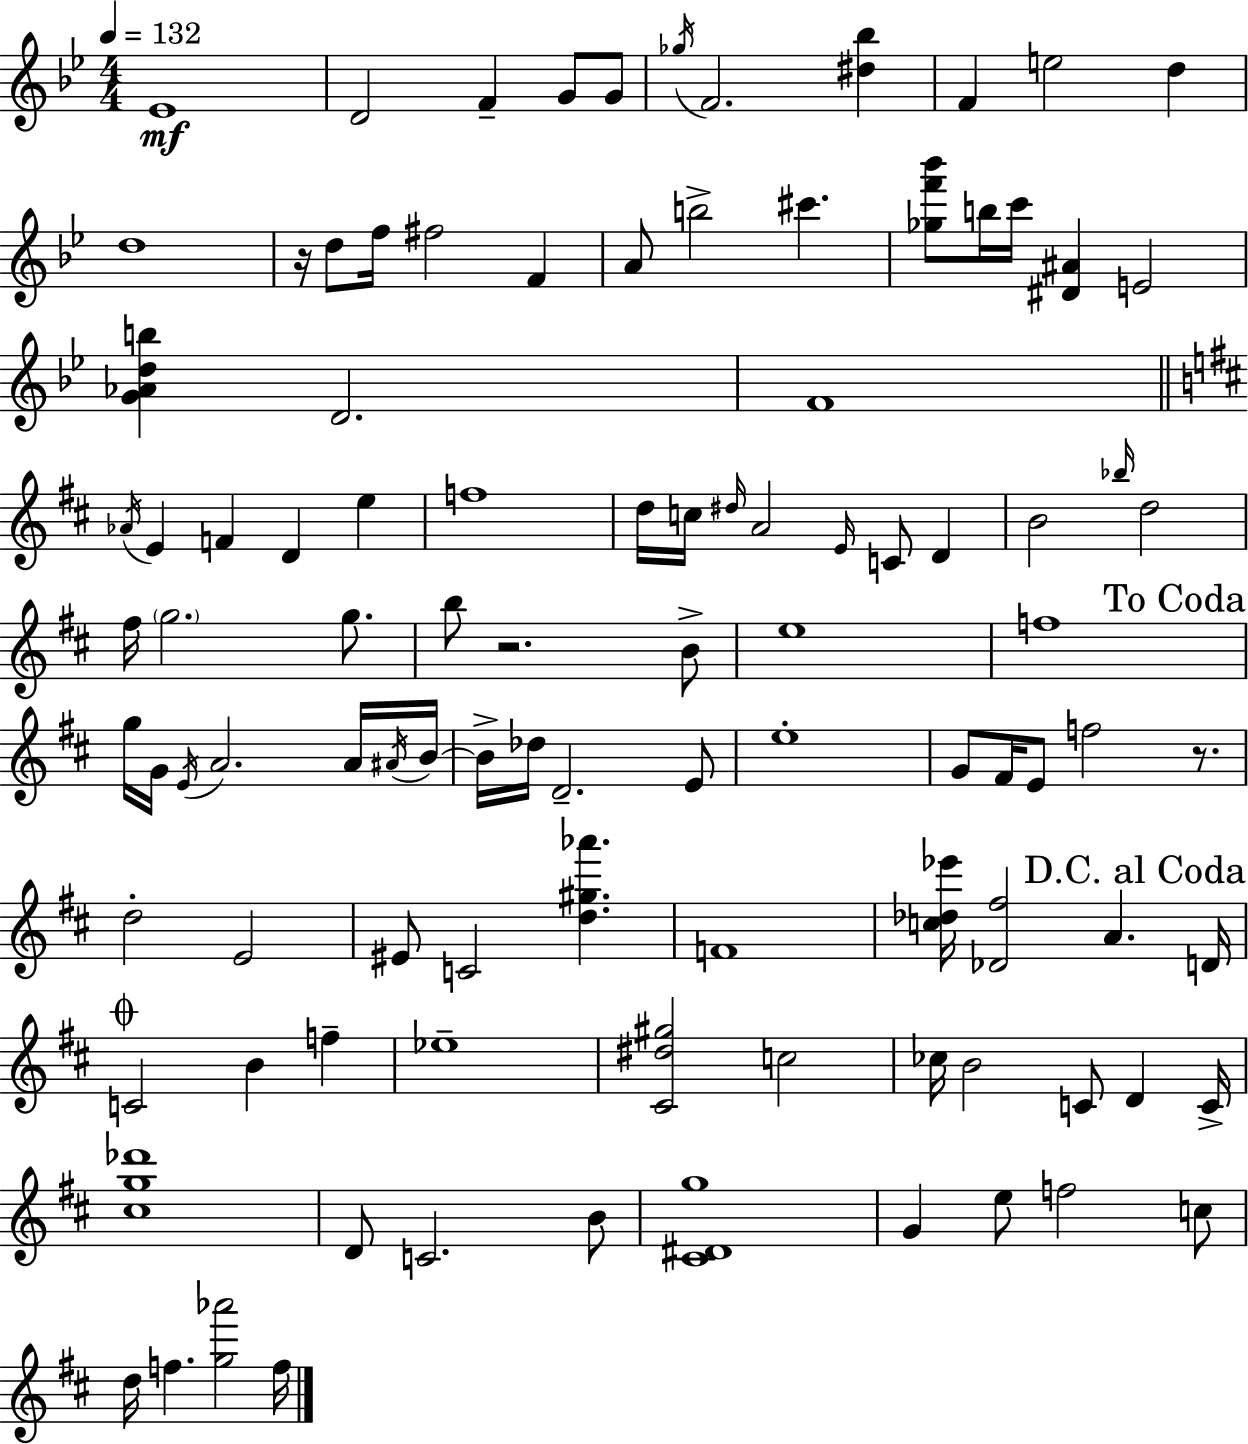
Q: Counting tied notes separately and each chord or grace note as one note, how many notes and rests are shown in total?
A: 103